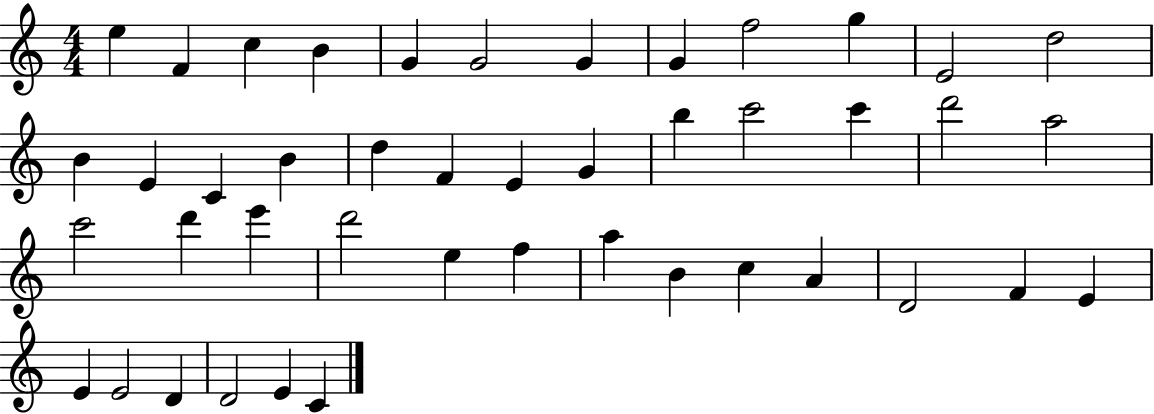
E5/q F4/q C5/q B4/q G4/q G4/h G4/q G4/q F5/h G5/q E4/h D5/h B4/q E4/q C4/q B4/q D5/q F4/q E4/q G4/q B5/q C6/h C6/q D6/h A5/h C6/h D6/q E6/q D6/h E5/q F5/q A5/q B4/q C5/q A4/q D4/h F4/q E4/q E4/q E4/h D4/q D4/h E4/q C4/q